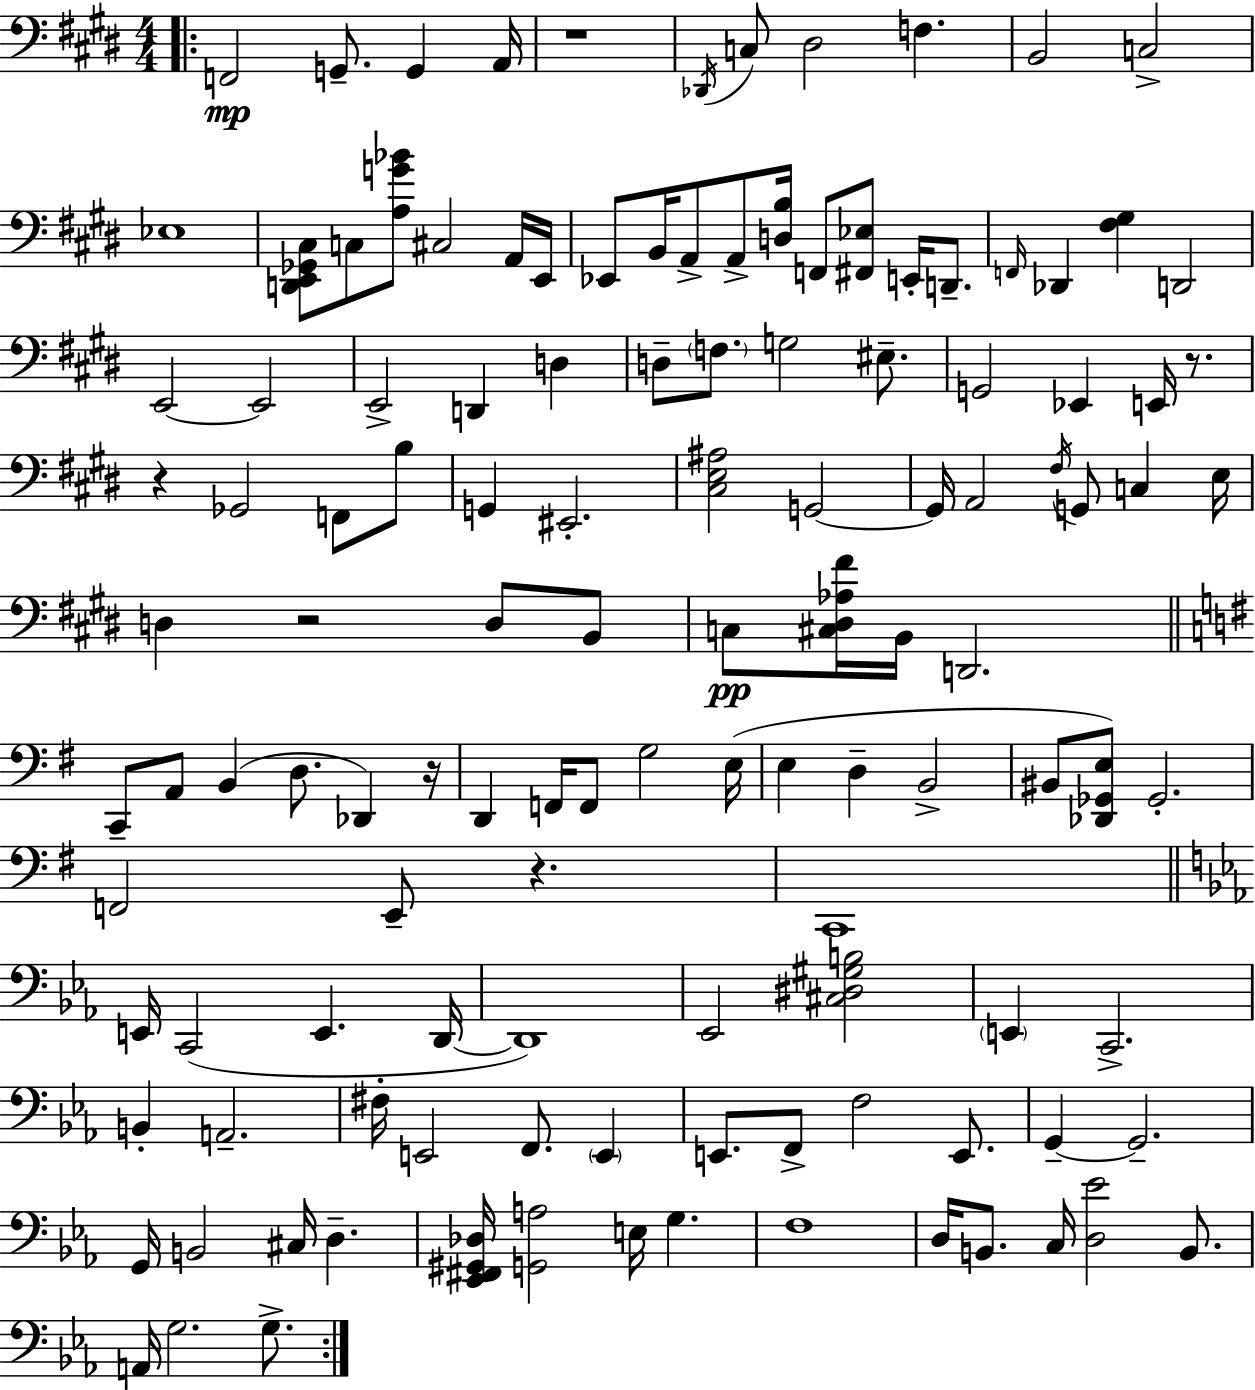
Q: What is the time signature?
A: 4/4